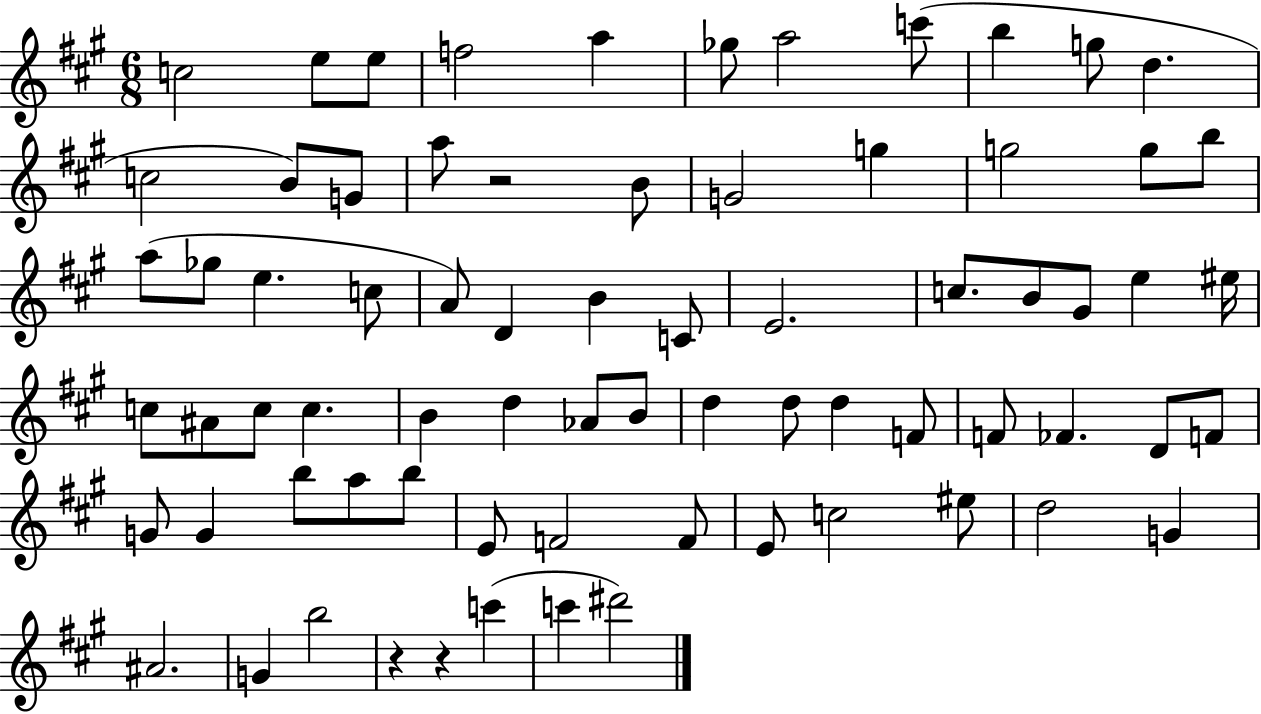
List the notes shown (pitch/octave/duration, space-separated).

C5/h E5/e E5/e F5/h A5/q Gb5/e A5/h C6/e B5/q G5/e D5/q. C5/h B4/e G4/e A5/e R/h B4/e G4/h G5/q G5/h G5/e B5/e A5/e Gb5/e E5/q. C5/e A4/e D4/q B4/q C4/e E4/h. C5/e. B4/e G#4/e E5/q E#5/s C5/e A#4/e C5/e C5/q. B4/q D5/q Ab4/e B4/e D5/q D5/e D5/q F4/e F4/e Fb4/q. D4/e F4/e G4/e G4/q B5/e A5/e B5/e E4/e F4/h F4/e E4/e C5/h E#5/e D5/h G4/q A#4/h. G4/q B5/h R/q R/q C6/q C6/q D#6/h